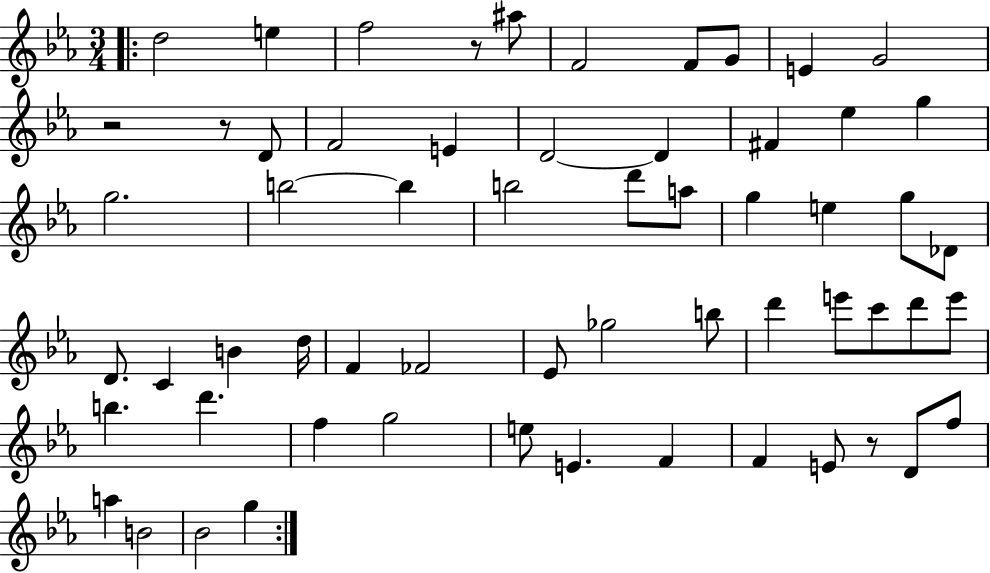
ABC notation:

X:1
T:
M:3/4
L:1/8
K:Eb
|: d4 =e2 | f4 z ^a | F4 F G | =E2 G4 |
z4 z D | F4 =E2 | D4- D2 | ^F2 e2 g2 |
g6 | =b4- =b2 | =b4 d' =a | g2 =e2 g _D |
D3/2 C2 =B2 d/2 | F2 _F4 | E _g4 =b | d'2 =e' c' d' =e' |
=b3 d'3 | f2 g4 | =e =E3 F2 | F2 =E z D f |
=a2 =B4 | B4 g2 :|